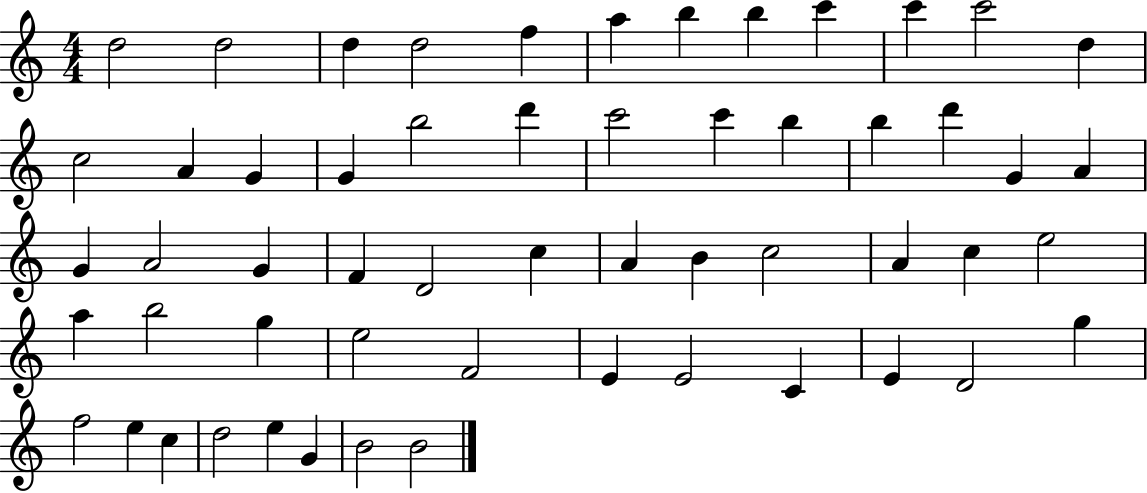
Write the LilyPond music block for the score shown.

{
  \clef treble
  \numericTimeSignature
  \time 4/4
  \key c \major
  d''2 d''2 | d''4 d''2 f''4 | a''4 b''4 b''4 c'''4 | c'''4 c'''2 d''4 | \break c''2 a'4 g'4 | g'4 b''2 d'''4 | c'''2 c'''4 b''4 | b''4 d'''4 g'4 a'4 | \break g'4 a'2 g'4 | f'4 d'2 c''4 | a'4 b'4 c''2 | a'4 c''4 e''2 | \break a''4 b''2 g''4 | e''2 f'2 | e'4 e'2 c'4 | e'4 d'2 g''4 | \break f''2 e''4 c''4 | d''2 e''4 g'4 | b'2 b'2 | \bar "|."
}